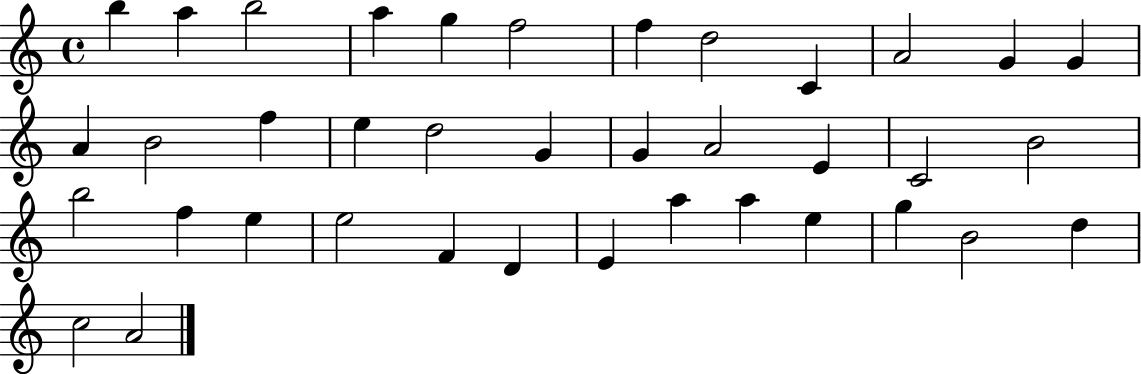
X:1
T:
M:C
L:1/8
K:C
b2 a2 b4 | a2 g2 f4 | f2 d4 C2 | A4 G2 G2 |
A2 B4 f2 | e2 d4 G2 | G2 A4 E2 | C4 B4 |
b4 f2 e2 | e4 F2 D2 | E2 a2 a2 e2 | g2 B4 d2 |
c4 A4 |]